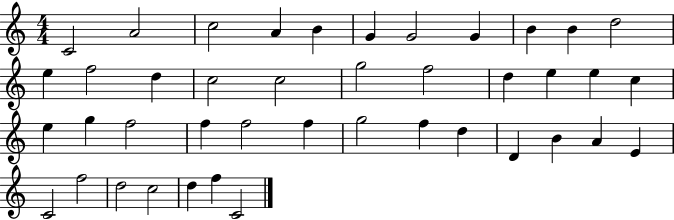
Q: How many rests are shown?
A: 0